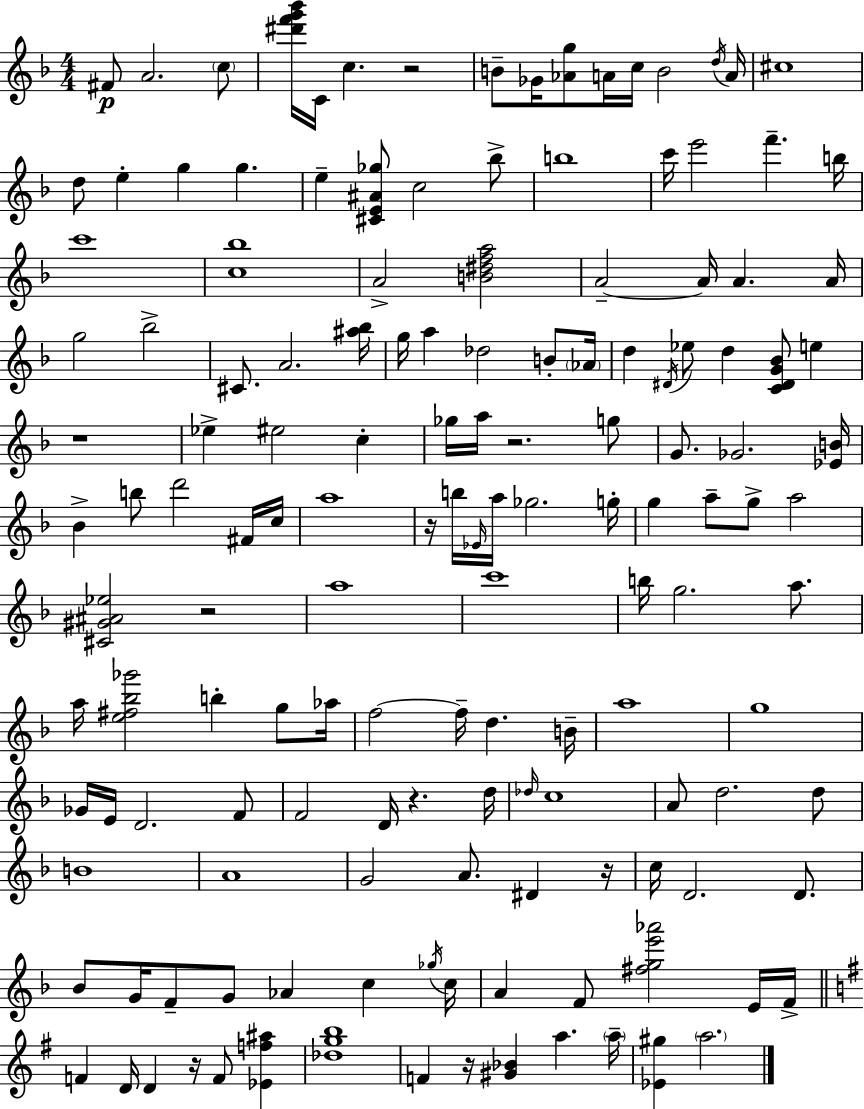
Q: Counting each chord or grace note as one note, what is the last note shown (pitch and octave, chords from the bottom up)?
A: A5